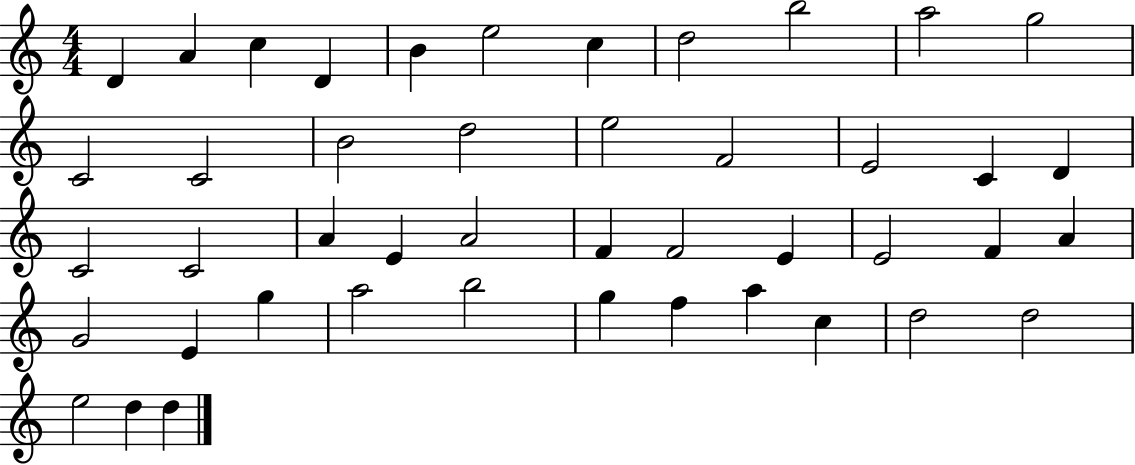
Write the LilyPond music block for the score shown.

{
  \clef treble
  \numericTimeSignature
  \time 4/4
  \key c \major
  d'4 a'4 c''4 d'4 | b'4 e''2 c''4 | d''2 b''2 | a''2 g''2 | \break c'2 c'2 | b'2 d''2 | e''2 f'2 | e'2 c'4 d'4 | \break c'2 c'2 | a'4 e'4 a'2 | f'4 f'2 e'4 | e'2 f'4 a'4 | \break g'2 e'4 g''4 | a''2 b''2 | g''4 f''4 a''4 c''4 | d''2 d''2 | \break e''2 d''4 d''4 | \bar "|."
}